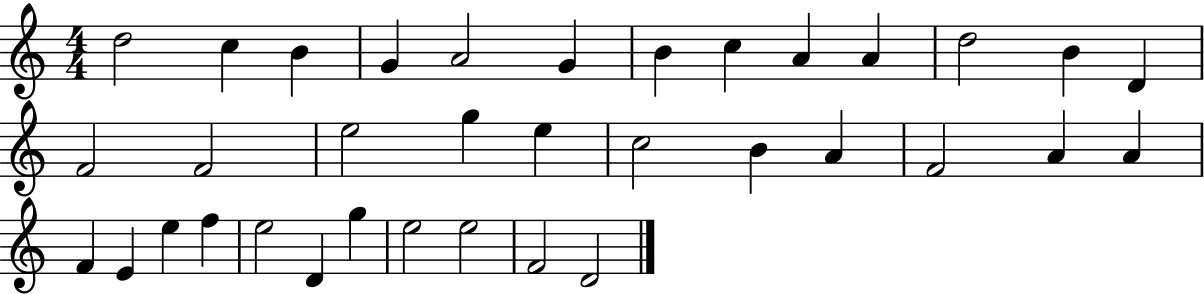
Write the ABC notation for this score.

X:1
T:
M:4/4
L:1/8
K:C
d4 c2 B2 | G2 A4 G2 | B2 c2 A2 A2 | d4 B2 D2 |
F4 F4 | e4 g2 e2 | c4 B2 A2 | F4 A2 A2 |
F2 E2 e2 f2 | e4 D2 g2 | e4 e4 | F4 D4 |]